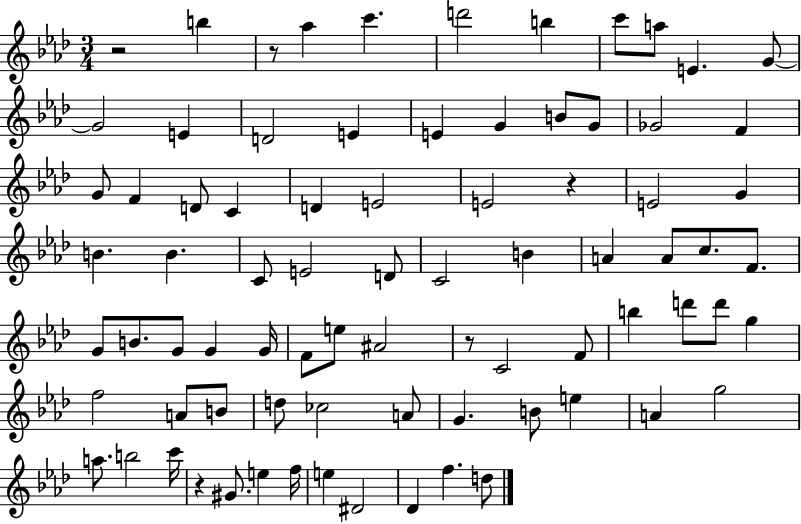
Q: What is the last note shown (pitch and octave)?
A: D5